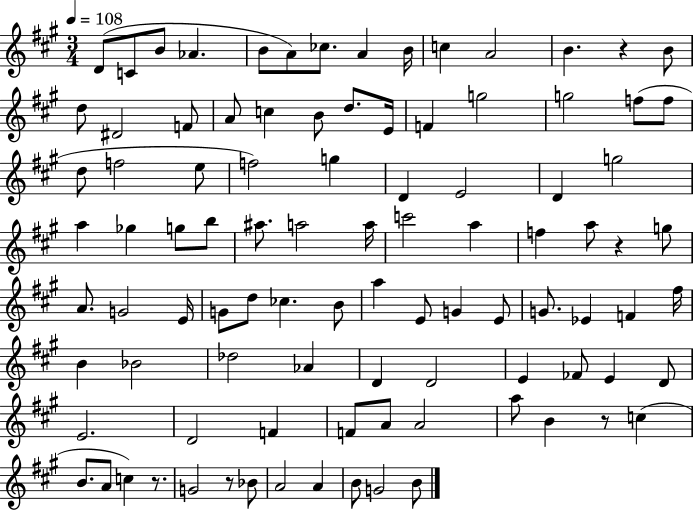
{
  \clef treble
  \numericTimeSignature
  \time 3/4
  \key a \major
  \tempo 4 = 108
  d'8( c'8 b'8 aes'4. | b'8 a'8) ces''8. a'4 b'16 | c''4 a'2 | b'4. r4 b'8 | \break d''8 dis'2 f'8 | a'8 c''4 b'8 d''8. e'16 | f'4 g''2 | g''2 f''8( f''8 | \break d''8 f''2 e''8 | f''2) g''4 | d'4 e'2 | d'4 g''2 | \break a''4 ges''4 g''8 b''8 | ais''8. a''2 a''16 | c'''2 a''4 | f''4 a''8 r4 g''8 | \break a'8. g'2 e'16 | g'8 d''8 ces''4. b'8 | a''4 e'8 g'4 e'8 | g'8. ees'4 f'4 fis''16 | \break b'4 bes'2 | des''2 aes'4 | d'4 d'2 | e'4 fes'8 e'4 d'8 | \break e'2. | d'2 f'4 | f'8 a'8 a'2 | a''8 b'4 r8 c''4( | \break b'8. a'8 c''4) r8. | g'2 r8 bes'8 | a'2 a'4 | b'8 g'2 b'8 | \break \bar "|."
}